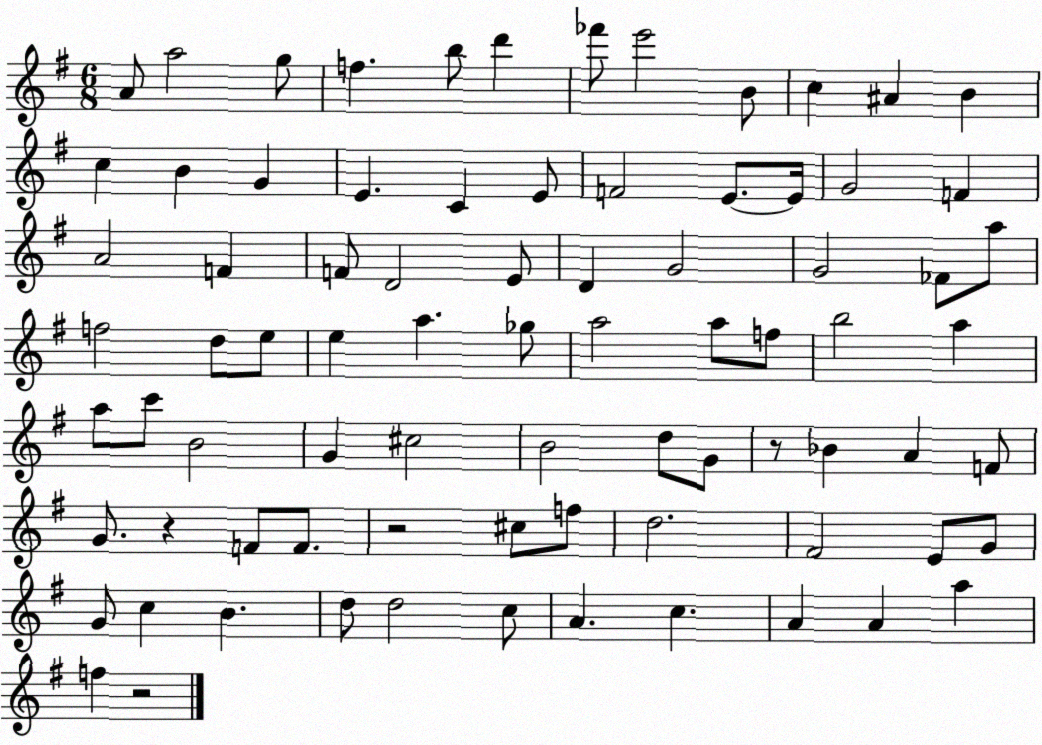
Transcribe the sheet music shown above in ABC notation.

X:1
T:
M:6/8
L:1/8
K:G
A a4 g | =f3 b d'2 | _f' e'4 B | c2 ^A2 B2 |
c2 B2 G2 | E3 C2 E | =F4 E3/2- E/2 | G4 =F2 |
A4 =F2 | =F D4 E | D2 G4 | G4 _F a |
=f4 d e | e2 a3 _g | a4 a =f | b4 a2 |
a c' B4 | G2 ^c4 | B4 d G | z _B2 A2 =F |
G3/2 z2 =F =F3/2 | z4 ^c =f | d6 | F4 E G |
G c2 B3 | d d4 c | A3 c3 | A2 A2 a2 |
=f2 z4 |]